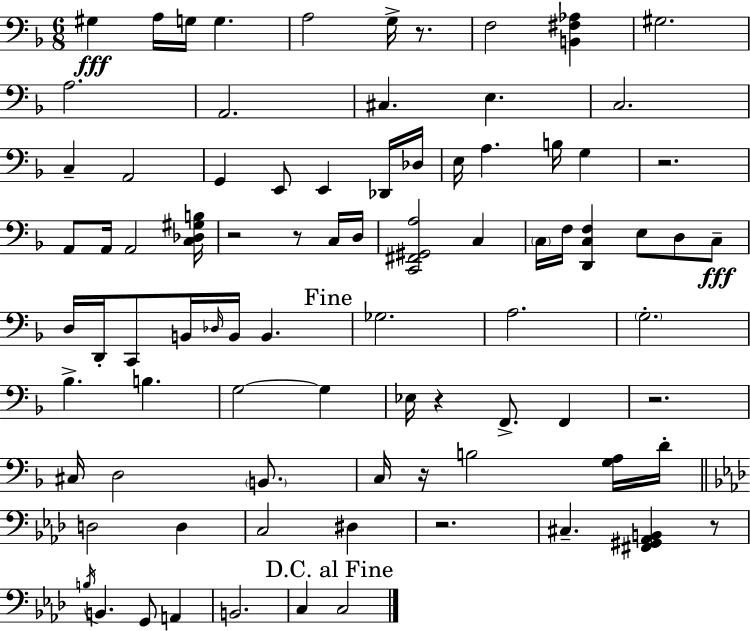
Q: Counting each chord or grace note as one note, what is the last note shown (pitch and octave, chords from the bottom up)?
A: C3